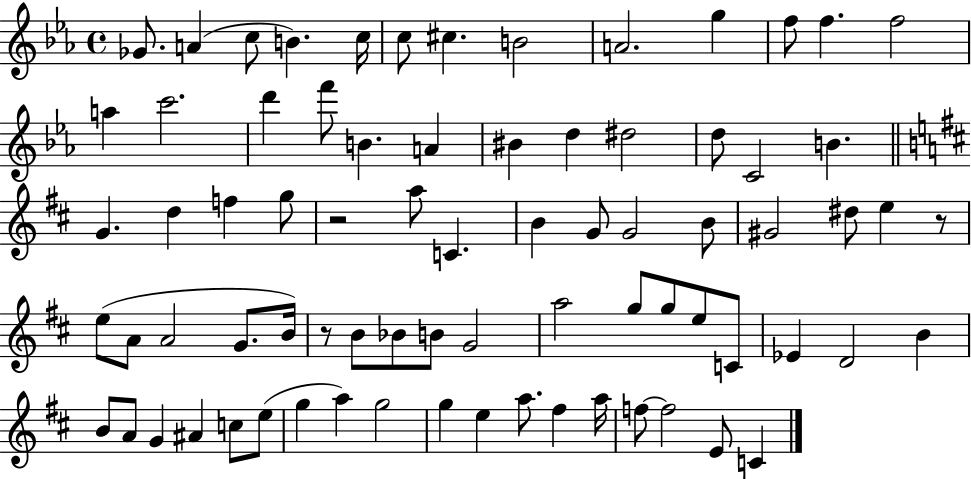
X:1
T:
M:C
L:1/8
K:Eb
_G3/2 (=A2 c =B3) c/2 | c ^c3 =B4 | =A6 g2 | f f3 f4 |
=a2 c'6 | d'2 f' =B3 =A2 | ^B2 d2 ^d4 | d C4 =B3 ||
K:Bm
G3 d2 =f2 g | z4 a =C3 | B2 G G4 B | ^G4 ^d e2 z |
(e A A4 G3/2 B/2) | z B _B =B G4 | a4 g g e =C | _E2 D4 B2 |
B A G2 ^A2 =c (e | g2 a2) g4 | g2 e2 a3/2 f2 a/2 | =f- =f4 E =C2 |]